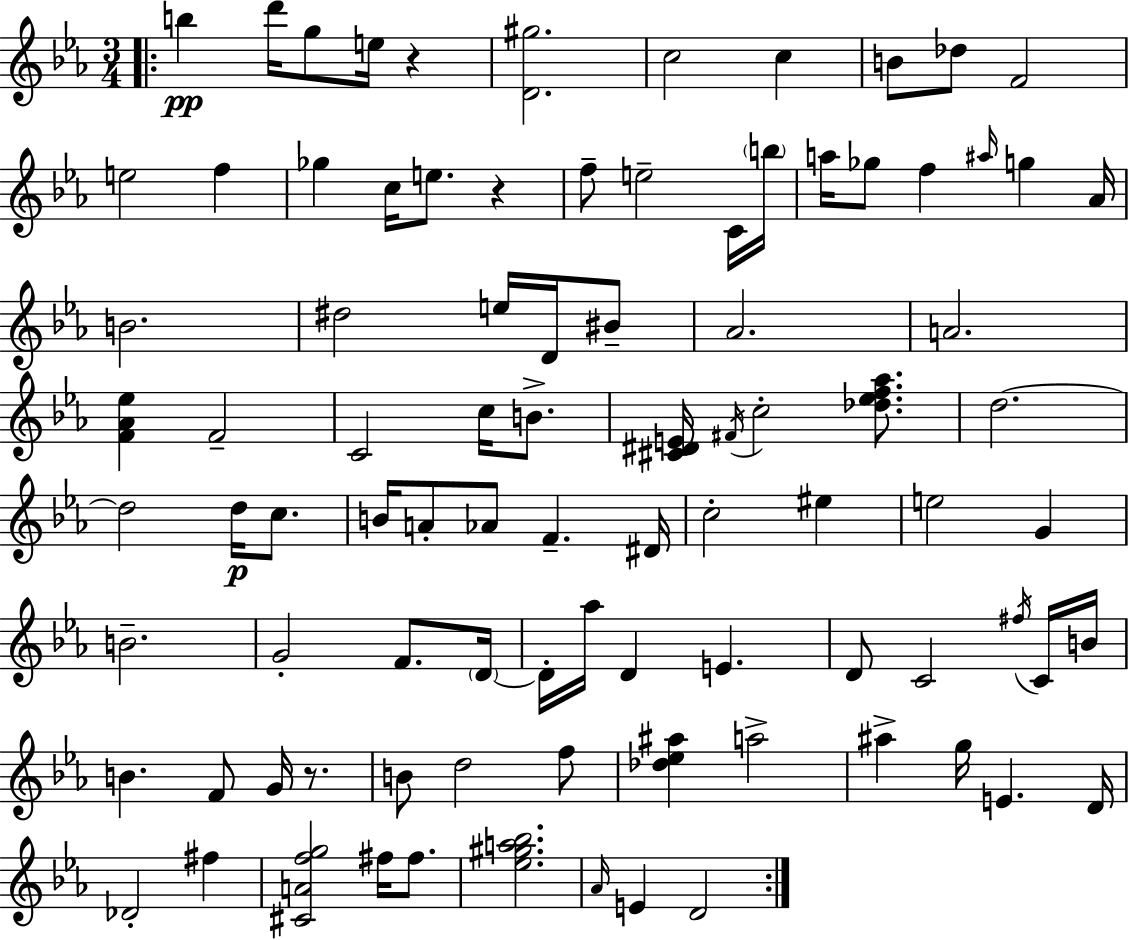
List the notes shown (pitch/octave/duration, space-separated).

B5/q D6/s G5/e E5/s R/q [D4,G#5]/h. C5/h C5/q B4/e Db5/e F4/h E5/h F5/q Gb5/q C5/s E5/e. R/q F5/e E5/h C4/s B5/s A5/s Gb5/e F5/q {A#5/s} G5/q Ab4/s B4/h. D#5/h E5/s D4/s B#4/e Ab4/h. A4/h. [F4,Ab4,Eb5]/q F4/h C4/h C5/s B4/e. [C#4,D#4,E4]/s {F#4/s} C5/h [Db5,Eb5,F5,Ab5]/e. D5/h. D5/h D5/s C5/e. B4/s A4/e Ab4/e F4/q. D#4/s C5/h E#5/q E5/h G4/q B4/h. G4/h F4/e. D4/s D4/s Ab5/s D4/q E4/q. D4/e C4/h {F#5/s} C4/s B4/s B4/q. F4/e G4/s R/e. B4/e D5/h F5/e [Db5,Eb5,A#5]/q A5/h A#5/q G5/s E4/q. D4/s Db4/h F#5/q [C#4,A4,F5,G5]/h F#5/s F#5/e. [Eb5,G#5,A5,Bb5]/h. {Ab4/s} E4/q D4/h